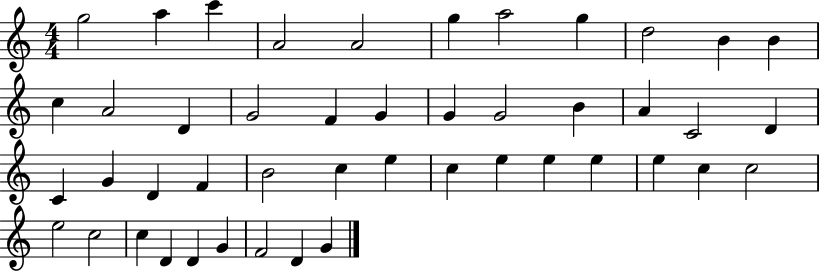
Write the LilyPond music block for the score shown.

{
  \clef treble
  \numericTimeSignature
  \time 4/4
  \key c \major
  g''2 a''4 c'''4 | a'2 a'2 | g''4 a''2 g''4 | d''2 b'4 b'4 | \break c''4 a'2 d'4 | g'2 f'4 g'4 | g'4 g'2 b'4 | a'4 c'2 d'4 | \break c'4 g'4 d'4 f'4 | b'2 c''4 e''4 | c''4 e''4 e''4 e''4 | e''4 c''4 c''2 | \break e''2 c''2 | c''4 d'4 d'4 g'4 | f'2 d'4 g'4 | \bar "|."
}